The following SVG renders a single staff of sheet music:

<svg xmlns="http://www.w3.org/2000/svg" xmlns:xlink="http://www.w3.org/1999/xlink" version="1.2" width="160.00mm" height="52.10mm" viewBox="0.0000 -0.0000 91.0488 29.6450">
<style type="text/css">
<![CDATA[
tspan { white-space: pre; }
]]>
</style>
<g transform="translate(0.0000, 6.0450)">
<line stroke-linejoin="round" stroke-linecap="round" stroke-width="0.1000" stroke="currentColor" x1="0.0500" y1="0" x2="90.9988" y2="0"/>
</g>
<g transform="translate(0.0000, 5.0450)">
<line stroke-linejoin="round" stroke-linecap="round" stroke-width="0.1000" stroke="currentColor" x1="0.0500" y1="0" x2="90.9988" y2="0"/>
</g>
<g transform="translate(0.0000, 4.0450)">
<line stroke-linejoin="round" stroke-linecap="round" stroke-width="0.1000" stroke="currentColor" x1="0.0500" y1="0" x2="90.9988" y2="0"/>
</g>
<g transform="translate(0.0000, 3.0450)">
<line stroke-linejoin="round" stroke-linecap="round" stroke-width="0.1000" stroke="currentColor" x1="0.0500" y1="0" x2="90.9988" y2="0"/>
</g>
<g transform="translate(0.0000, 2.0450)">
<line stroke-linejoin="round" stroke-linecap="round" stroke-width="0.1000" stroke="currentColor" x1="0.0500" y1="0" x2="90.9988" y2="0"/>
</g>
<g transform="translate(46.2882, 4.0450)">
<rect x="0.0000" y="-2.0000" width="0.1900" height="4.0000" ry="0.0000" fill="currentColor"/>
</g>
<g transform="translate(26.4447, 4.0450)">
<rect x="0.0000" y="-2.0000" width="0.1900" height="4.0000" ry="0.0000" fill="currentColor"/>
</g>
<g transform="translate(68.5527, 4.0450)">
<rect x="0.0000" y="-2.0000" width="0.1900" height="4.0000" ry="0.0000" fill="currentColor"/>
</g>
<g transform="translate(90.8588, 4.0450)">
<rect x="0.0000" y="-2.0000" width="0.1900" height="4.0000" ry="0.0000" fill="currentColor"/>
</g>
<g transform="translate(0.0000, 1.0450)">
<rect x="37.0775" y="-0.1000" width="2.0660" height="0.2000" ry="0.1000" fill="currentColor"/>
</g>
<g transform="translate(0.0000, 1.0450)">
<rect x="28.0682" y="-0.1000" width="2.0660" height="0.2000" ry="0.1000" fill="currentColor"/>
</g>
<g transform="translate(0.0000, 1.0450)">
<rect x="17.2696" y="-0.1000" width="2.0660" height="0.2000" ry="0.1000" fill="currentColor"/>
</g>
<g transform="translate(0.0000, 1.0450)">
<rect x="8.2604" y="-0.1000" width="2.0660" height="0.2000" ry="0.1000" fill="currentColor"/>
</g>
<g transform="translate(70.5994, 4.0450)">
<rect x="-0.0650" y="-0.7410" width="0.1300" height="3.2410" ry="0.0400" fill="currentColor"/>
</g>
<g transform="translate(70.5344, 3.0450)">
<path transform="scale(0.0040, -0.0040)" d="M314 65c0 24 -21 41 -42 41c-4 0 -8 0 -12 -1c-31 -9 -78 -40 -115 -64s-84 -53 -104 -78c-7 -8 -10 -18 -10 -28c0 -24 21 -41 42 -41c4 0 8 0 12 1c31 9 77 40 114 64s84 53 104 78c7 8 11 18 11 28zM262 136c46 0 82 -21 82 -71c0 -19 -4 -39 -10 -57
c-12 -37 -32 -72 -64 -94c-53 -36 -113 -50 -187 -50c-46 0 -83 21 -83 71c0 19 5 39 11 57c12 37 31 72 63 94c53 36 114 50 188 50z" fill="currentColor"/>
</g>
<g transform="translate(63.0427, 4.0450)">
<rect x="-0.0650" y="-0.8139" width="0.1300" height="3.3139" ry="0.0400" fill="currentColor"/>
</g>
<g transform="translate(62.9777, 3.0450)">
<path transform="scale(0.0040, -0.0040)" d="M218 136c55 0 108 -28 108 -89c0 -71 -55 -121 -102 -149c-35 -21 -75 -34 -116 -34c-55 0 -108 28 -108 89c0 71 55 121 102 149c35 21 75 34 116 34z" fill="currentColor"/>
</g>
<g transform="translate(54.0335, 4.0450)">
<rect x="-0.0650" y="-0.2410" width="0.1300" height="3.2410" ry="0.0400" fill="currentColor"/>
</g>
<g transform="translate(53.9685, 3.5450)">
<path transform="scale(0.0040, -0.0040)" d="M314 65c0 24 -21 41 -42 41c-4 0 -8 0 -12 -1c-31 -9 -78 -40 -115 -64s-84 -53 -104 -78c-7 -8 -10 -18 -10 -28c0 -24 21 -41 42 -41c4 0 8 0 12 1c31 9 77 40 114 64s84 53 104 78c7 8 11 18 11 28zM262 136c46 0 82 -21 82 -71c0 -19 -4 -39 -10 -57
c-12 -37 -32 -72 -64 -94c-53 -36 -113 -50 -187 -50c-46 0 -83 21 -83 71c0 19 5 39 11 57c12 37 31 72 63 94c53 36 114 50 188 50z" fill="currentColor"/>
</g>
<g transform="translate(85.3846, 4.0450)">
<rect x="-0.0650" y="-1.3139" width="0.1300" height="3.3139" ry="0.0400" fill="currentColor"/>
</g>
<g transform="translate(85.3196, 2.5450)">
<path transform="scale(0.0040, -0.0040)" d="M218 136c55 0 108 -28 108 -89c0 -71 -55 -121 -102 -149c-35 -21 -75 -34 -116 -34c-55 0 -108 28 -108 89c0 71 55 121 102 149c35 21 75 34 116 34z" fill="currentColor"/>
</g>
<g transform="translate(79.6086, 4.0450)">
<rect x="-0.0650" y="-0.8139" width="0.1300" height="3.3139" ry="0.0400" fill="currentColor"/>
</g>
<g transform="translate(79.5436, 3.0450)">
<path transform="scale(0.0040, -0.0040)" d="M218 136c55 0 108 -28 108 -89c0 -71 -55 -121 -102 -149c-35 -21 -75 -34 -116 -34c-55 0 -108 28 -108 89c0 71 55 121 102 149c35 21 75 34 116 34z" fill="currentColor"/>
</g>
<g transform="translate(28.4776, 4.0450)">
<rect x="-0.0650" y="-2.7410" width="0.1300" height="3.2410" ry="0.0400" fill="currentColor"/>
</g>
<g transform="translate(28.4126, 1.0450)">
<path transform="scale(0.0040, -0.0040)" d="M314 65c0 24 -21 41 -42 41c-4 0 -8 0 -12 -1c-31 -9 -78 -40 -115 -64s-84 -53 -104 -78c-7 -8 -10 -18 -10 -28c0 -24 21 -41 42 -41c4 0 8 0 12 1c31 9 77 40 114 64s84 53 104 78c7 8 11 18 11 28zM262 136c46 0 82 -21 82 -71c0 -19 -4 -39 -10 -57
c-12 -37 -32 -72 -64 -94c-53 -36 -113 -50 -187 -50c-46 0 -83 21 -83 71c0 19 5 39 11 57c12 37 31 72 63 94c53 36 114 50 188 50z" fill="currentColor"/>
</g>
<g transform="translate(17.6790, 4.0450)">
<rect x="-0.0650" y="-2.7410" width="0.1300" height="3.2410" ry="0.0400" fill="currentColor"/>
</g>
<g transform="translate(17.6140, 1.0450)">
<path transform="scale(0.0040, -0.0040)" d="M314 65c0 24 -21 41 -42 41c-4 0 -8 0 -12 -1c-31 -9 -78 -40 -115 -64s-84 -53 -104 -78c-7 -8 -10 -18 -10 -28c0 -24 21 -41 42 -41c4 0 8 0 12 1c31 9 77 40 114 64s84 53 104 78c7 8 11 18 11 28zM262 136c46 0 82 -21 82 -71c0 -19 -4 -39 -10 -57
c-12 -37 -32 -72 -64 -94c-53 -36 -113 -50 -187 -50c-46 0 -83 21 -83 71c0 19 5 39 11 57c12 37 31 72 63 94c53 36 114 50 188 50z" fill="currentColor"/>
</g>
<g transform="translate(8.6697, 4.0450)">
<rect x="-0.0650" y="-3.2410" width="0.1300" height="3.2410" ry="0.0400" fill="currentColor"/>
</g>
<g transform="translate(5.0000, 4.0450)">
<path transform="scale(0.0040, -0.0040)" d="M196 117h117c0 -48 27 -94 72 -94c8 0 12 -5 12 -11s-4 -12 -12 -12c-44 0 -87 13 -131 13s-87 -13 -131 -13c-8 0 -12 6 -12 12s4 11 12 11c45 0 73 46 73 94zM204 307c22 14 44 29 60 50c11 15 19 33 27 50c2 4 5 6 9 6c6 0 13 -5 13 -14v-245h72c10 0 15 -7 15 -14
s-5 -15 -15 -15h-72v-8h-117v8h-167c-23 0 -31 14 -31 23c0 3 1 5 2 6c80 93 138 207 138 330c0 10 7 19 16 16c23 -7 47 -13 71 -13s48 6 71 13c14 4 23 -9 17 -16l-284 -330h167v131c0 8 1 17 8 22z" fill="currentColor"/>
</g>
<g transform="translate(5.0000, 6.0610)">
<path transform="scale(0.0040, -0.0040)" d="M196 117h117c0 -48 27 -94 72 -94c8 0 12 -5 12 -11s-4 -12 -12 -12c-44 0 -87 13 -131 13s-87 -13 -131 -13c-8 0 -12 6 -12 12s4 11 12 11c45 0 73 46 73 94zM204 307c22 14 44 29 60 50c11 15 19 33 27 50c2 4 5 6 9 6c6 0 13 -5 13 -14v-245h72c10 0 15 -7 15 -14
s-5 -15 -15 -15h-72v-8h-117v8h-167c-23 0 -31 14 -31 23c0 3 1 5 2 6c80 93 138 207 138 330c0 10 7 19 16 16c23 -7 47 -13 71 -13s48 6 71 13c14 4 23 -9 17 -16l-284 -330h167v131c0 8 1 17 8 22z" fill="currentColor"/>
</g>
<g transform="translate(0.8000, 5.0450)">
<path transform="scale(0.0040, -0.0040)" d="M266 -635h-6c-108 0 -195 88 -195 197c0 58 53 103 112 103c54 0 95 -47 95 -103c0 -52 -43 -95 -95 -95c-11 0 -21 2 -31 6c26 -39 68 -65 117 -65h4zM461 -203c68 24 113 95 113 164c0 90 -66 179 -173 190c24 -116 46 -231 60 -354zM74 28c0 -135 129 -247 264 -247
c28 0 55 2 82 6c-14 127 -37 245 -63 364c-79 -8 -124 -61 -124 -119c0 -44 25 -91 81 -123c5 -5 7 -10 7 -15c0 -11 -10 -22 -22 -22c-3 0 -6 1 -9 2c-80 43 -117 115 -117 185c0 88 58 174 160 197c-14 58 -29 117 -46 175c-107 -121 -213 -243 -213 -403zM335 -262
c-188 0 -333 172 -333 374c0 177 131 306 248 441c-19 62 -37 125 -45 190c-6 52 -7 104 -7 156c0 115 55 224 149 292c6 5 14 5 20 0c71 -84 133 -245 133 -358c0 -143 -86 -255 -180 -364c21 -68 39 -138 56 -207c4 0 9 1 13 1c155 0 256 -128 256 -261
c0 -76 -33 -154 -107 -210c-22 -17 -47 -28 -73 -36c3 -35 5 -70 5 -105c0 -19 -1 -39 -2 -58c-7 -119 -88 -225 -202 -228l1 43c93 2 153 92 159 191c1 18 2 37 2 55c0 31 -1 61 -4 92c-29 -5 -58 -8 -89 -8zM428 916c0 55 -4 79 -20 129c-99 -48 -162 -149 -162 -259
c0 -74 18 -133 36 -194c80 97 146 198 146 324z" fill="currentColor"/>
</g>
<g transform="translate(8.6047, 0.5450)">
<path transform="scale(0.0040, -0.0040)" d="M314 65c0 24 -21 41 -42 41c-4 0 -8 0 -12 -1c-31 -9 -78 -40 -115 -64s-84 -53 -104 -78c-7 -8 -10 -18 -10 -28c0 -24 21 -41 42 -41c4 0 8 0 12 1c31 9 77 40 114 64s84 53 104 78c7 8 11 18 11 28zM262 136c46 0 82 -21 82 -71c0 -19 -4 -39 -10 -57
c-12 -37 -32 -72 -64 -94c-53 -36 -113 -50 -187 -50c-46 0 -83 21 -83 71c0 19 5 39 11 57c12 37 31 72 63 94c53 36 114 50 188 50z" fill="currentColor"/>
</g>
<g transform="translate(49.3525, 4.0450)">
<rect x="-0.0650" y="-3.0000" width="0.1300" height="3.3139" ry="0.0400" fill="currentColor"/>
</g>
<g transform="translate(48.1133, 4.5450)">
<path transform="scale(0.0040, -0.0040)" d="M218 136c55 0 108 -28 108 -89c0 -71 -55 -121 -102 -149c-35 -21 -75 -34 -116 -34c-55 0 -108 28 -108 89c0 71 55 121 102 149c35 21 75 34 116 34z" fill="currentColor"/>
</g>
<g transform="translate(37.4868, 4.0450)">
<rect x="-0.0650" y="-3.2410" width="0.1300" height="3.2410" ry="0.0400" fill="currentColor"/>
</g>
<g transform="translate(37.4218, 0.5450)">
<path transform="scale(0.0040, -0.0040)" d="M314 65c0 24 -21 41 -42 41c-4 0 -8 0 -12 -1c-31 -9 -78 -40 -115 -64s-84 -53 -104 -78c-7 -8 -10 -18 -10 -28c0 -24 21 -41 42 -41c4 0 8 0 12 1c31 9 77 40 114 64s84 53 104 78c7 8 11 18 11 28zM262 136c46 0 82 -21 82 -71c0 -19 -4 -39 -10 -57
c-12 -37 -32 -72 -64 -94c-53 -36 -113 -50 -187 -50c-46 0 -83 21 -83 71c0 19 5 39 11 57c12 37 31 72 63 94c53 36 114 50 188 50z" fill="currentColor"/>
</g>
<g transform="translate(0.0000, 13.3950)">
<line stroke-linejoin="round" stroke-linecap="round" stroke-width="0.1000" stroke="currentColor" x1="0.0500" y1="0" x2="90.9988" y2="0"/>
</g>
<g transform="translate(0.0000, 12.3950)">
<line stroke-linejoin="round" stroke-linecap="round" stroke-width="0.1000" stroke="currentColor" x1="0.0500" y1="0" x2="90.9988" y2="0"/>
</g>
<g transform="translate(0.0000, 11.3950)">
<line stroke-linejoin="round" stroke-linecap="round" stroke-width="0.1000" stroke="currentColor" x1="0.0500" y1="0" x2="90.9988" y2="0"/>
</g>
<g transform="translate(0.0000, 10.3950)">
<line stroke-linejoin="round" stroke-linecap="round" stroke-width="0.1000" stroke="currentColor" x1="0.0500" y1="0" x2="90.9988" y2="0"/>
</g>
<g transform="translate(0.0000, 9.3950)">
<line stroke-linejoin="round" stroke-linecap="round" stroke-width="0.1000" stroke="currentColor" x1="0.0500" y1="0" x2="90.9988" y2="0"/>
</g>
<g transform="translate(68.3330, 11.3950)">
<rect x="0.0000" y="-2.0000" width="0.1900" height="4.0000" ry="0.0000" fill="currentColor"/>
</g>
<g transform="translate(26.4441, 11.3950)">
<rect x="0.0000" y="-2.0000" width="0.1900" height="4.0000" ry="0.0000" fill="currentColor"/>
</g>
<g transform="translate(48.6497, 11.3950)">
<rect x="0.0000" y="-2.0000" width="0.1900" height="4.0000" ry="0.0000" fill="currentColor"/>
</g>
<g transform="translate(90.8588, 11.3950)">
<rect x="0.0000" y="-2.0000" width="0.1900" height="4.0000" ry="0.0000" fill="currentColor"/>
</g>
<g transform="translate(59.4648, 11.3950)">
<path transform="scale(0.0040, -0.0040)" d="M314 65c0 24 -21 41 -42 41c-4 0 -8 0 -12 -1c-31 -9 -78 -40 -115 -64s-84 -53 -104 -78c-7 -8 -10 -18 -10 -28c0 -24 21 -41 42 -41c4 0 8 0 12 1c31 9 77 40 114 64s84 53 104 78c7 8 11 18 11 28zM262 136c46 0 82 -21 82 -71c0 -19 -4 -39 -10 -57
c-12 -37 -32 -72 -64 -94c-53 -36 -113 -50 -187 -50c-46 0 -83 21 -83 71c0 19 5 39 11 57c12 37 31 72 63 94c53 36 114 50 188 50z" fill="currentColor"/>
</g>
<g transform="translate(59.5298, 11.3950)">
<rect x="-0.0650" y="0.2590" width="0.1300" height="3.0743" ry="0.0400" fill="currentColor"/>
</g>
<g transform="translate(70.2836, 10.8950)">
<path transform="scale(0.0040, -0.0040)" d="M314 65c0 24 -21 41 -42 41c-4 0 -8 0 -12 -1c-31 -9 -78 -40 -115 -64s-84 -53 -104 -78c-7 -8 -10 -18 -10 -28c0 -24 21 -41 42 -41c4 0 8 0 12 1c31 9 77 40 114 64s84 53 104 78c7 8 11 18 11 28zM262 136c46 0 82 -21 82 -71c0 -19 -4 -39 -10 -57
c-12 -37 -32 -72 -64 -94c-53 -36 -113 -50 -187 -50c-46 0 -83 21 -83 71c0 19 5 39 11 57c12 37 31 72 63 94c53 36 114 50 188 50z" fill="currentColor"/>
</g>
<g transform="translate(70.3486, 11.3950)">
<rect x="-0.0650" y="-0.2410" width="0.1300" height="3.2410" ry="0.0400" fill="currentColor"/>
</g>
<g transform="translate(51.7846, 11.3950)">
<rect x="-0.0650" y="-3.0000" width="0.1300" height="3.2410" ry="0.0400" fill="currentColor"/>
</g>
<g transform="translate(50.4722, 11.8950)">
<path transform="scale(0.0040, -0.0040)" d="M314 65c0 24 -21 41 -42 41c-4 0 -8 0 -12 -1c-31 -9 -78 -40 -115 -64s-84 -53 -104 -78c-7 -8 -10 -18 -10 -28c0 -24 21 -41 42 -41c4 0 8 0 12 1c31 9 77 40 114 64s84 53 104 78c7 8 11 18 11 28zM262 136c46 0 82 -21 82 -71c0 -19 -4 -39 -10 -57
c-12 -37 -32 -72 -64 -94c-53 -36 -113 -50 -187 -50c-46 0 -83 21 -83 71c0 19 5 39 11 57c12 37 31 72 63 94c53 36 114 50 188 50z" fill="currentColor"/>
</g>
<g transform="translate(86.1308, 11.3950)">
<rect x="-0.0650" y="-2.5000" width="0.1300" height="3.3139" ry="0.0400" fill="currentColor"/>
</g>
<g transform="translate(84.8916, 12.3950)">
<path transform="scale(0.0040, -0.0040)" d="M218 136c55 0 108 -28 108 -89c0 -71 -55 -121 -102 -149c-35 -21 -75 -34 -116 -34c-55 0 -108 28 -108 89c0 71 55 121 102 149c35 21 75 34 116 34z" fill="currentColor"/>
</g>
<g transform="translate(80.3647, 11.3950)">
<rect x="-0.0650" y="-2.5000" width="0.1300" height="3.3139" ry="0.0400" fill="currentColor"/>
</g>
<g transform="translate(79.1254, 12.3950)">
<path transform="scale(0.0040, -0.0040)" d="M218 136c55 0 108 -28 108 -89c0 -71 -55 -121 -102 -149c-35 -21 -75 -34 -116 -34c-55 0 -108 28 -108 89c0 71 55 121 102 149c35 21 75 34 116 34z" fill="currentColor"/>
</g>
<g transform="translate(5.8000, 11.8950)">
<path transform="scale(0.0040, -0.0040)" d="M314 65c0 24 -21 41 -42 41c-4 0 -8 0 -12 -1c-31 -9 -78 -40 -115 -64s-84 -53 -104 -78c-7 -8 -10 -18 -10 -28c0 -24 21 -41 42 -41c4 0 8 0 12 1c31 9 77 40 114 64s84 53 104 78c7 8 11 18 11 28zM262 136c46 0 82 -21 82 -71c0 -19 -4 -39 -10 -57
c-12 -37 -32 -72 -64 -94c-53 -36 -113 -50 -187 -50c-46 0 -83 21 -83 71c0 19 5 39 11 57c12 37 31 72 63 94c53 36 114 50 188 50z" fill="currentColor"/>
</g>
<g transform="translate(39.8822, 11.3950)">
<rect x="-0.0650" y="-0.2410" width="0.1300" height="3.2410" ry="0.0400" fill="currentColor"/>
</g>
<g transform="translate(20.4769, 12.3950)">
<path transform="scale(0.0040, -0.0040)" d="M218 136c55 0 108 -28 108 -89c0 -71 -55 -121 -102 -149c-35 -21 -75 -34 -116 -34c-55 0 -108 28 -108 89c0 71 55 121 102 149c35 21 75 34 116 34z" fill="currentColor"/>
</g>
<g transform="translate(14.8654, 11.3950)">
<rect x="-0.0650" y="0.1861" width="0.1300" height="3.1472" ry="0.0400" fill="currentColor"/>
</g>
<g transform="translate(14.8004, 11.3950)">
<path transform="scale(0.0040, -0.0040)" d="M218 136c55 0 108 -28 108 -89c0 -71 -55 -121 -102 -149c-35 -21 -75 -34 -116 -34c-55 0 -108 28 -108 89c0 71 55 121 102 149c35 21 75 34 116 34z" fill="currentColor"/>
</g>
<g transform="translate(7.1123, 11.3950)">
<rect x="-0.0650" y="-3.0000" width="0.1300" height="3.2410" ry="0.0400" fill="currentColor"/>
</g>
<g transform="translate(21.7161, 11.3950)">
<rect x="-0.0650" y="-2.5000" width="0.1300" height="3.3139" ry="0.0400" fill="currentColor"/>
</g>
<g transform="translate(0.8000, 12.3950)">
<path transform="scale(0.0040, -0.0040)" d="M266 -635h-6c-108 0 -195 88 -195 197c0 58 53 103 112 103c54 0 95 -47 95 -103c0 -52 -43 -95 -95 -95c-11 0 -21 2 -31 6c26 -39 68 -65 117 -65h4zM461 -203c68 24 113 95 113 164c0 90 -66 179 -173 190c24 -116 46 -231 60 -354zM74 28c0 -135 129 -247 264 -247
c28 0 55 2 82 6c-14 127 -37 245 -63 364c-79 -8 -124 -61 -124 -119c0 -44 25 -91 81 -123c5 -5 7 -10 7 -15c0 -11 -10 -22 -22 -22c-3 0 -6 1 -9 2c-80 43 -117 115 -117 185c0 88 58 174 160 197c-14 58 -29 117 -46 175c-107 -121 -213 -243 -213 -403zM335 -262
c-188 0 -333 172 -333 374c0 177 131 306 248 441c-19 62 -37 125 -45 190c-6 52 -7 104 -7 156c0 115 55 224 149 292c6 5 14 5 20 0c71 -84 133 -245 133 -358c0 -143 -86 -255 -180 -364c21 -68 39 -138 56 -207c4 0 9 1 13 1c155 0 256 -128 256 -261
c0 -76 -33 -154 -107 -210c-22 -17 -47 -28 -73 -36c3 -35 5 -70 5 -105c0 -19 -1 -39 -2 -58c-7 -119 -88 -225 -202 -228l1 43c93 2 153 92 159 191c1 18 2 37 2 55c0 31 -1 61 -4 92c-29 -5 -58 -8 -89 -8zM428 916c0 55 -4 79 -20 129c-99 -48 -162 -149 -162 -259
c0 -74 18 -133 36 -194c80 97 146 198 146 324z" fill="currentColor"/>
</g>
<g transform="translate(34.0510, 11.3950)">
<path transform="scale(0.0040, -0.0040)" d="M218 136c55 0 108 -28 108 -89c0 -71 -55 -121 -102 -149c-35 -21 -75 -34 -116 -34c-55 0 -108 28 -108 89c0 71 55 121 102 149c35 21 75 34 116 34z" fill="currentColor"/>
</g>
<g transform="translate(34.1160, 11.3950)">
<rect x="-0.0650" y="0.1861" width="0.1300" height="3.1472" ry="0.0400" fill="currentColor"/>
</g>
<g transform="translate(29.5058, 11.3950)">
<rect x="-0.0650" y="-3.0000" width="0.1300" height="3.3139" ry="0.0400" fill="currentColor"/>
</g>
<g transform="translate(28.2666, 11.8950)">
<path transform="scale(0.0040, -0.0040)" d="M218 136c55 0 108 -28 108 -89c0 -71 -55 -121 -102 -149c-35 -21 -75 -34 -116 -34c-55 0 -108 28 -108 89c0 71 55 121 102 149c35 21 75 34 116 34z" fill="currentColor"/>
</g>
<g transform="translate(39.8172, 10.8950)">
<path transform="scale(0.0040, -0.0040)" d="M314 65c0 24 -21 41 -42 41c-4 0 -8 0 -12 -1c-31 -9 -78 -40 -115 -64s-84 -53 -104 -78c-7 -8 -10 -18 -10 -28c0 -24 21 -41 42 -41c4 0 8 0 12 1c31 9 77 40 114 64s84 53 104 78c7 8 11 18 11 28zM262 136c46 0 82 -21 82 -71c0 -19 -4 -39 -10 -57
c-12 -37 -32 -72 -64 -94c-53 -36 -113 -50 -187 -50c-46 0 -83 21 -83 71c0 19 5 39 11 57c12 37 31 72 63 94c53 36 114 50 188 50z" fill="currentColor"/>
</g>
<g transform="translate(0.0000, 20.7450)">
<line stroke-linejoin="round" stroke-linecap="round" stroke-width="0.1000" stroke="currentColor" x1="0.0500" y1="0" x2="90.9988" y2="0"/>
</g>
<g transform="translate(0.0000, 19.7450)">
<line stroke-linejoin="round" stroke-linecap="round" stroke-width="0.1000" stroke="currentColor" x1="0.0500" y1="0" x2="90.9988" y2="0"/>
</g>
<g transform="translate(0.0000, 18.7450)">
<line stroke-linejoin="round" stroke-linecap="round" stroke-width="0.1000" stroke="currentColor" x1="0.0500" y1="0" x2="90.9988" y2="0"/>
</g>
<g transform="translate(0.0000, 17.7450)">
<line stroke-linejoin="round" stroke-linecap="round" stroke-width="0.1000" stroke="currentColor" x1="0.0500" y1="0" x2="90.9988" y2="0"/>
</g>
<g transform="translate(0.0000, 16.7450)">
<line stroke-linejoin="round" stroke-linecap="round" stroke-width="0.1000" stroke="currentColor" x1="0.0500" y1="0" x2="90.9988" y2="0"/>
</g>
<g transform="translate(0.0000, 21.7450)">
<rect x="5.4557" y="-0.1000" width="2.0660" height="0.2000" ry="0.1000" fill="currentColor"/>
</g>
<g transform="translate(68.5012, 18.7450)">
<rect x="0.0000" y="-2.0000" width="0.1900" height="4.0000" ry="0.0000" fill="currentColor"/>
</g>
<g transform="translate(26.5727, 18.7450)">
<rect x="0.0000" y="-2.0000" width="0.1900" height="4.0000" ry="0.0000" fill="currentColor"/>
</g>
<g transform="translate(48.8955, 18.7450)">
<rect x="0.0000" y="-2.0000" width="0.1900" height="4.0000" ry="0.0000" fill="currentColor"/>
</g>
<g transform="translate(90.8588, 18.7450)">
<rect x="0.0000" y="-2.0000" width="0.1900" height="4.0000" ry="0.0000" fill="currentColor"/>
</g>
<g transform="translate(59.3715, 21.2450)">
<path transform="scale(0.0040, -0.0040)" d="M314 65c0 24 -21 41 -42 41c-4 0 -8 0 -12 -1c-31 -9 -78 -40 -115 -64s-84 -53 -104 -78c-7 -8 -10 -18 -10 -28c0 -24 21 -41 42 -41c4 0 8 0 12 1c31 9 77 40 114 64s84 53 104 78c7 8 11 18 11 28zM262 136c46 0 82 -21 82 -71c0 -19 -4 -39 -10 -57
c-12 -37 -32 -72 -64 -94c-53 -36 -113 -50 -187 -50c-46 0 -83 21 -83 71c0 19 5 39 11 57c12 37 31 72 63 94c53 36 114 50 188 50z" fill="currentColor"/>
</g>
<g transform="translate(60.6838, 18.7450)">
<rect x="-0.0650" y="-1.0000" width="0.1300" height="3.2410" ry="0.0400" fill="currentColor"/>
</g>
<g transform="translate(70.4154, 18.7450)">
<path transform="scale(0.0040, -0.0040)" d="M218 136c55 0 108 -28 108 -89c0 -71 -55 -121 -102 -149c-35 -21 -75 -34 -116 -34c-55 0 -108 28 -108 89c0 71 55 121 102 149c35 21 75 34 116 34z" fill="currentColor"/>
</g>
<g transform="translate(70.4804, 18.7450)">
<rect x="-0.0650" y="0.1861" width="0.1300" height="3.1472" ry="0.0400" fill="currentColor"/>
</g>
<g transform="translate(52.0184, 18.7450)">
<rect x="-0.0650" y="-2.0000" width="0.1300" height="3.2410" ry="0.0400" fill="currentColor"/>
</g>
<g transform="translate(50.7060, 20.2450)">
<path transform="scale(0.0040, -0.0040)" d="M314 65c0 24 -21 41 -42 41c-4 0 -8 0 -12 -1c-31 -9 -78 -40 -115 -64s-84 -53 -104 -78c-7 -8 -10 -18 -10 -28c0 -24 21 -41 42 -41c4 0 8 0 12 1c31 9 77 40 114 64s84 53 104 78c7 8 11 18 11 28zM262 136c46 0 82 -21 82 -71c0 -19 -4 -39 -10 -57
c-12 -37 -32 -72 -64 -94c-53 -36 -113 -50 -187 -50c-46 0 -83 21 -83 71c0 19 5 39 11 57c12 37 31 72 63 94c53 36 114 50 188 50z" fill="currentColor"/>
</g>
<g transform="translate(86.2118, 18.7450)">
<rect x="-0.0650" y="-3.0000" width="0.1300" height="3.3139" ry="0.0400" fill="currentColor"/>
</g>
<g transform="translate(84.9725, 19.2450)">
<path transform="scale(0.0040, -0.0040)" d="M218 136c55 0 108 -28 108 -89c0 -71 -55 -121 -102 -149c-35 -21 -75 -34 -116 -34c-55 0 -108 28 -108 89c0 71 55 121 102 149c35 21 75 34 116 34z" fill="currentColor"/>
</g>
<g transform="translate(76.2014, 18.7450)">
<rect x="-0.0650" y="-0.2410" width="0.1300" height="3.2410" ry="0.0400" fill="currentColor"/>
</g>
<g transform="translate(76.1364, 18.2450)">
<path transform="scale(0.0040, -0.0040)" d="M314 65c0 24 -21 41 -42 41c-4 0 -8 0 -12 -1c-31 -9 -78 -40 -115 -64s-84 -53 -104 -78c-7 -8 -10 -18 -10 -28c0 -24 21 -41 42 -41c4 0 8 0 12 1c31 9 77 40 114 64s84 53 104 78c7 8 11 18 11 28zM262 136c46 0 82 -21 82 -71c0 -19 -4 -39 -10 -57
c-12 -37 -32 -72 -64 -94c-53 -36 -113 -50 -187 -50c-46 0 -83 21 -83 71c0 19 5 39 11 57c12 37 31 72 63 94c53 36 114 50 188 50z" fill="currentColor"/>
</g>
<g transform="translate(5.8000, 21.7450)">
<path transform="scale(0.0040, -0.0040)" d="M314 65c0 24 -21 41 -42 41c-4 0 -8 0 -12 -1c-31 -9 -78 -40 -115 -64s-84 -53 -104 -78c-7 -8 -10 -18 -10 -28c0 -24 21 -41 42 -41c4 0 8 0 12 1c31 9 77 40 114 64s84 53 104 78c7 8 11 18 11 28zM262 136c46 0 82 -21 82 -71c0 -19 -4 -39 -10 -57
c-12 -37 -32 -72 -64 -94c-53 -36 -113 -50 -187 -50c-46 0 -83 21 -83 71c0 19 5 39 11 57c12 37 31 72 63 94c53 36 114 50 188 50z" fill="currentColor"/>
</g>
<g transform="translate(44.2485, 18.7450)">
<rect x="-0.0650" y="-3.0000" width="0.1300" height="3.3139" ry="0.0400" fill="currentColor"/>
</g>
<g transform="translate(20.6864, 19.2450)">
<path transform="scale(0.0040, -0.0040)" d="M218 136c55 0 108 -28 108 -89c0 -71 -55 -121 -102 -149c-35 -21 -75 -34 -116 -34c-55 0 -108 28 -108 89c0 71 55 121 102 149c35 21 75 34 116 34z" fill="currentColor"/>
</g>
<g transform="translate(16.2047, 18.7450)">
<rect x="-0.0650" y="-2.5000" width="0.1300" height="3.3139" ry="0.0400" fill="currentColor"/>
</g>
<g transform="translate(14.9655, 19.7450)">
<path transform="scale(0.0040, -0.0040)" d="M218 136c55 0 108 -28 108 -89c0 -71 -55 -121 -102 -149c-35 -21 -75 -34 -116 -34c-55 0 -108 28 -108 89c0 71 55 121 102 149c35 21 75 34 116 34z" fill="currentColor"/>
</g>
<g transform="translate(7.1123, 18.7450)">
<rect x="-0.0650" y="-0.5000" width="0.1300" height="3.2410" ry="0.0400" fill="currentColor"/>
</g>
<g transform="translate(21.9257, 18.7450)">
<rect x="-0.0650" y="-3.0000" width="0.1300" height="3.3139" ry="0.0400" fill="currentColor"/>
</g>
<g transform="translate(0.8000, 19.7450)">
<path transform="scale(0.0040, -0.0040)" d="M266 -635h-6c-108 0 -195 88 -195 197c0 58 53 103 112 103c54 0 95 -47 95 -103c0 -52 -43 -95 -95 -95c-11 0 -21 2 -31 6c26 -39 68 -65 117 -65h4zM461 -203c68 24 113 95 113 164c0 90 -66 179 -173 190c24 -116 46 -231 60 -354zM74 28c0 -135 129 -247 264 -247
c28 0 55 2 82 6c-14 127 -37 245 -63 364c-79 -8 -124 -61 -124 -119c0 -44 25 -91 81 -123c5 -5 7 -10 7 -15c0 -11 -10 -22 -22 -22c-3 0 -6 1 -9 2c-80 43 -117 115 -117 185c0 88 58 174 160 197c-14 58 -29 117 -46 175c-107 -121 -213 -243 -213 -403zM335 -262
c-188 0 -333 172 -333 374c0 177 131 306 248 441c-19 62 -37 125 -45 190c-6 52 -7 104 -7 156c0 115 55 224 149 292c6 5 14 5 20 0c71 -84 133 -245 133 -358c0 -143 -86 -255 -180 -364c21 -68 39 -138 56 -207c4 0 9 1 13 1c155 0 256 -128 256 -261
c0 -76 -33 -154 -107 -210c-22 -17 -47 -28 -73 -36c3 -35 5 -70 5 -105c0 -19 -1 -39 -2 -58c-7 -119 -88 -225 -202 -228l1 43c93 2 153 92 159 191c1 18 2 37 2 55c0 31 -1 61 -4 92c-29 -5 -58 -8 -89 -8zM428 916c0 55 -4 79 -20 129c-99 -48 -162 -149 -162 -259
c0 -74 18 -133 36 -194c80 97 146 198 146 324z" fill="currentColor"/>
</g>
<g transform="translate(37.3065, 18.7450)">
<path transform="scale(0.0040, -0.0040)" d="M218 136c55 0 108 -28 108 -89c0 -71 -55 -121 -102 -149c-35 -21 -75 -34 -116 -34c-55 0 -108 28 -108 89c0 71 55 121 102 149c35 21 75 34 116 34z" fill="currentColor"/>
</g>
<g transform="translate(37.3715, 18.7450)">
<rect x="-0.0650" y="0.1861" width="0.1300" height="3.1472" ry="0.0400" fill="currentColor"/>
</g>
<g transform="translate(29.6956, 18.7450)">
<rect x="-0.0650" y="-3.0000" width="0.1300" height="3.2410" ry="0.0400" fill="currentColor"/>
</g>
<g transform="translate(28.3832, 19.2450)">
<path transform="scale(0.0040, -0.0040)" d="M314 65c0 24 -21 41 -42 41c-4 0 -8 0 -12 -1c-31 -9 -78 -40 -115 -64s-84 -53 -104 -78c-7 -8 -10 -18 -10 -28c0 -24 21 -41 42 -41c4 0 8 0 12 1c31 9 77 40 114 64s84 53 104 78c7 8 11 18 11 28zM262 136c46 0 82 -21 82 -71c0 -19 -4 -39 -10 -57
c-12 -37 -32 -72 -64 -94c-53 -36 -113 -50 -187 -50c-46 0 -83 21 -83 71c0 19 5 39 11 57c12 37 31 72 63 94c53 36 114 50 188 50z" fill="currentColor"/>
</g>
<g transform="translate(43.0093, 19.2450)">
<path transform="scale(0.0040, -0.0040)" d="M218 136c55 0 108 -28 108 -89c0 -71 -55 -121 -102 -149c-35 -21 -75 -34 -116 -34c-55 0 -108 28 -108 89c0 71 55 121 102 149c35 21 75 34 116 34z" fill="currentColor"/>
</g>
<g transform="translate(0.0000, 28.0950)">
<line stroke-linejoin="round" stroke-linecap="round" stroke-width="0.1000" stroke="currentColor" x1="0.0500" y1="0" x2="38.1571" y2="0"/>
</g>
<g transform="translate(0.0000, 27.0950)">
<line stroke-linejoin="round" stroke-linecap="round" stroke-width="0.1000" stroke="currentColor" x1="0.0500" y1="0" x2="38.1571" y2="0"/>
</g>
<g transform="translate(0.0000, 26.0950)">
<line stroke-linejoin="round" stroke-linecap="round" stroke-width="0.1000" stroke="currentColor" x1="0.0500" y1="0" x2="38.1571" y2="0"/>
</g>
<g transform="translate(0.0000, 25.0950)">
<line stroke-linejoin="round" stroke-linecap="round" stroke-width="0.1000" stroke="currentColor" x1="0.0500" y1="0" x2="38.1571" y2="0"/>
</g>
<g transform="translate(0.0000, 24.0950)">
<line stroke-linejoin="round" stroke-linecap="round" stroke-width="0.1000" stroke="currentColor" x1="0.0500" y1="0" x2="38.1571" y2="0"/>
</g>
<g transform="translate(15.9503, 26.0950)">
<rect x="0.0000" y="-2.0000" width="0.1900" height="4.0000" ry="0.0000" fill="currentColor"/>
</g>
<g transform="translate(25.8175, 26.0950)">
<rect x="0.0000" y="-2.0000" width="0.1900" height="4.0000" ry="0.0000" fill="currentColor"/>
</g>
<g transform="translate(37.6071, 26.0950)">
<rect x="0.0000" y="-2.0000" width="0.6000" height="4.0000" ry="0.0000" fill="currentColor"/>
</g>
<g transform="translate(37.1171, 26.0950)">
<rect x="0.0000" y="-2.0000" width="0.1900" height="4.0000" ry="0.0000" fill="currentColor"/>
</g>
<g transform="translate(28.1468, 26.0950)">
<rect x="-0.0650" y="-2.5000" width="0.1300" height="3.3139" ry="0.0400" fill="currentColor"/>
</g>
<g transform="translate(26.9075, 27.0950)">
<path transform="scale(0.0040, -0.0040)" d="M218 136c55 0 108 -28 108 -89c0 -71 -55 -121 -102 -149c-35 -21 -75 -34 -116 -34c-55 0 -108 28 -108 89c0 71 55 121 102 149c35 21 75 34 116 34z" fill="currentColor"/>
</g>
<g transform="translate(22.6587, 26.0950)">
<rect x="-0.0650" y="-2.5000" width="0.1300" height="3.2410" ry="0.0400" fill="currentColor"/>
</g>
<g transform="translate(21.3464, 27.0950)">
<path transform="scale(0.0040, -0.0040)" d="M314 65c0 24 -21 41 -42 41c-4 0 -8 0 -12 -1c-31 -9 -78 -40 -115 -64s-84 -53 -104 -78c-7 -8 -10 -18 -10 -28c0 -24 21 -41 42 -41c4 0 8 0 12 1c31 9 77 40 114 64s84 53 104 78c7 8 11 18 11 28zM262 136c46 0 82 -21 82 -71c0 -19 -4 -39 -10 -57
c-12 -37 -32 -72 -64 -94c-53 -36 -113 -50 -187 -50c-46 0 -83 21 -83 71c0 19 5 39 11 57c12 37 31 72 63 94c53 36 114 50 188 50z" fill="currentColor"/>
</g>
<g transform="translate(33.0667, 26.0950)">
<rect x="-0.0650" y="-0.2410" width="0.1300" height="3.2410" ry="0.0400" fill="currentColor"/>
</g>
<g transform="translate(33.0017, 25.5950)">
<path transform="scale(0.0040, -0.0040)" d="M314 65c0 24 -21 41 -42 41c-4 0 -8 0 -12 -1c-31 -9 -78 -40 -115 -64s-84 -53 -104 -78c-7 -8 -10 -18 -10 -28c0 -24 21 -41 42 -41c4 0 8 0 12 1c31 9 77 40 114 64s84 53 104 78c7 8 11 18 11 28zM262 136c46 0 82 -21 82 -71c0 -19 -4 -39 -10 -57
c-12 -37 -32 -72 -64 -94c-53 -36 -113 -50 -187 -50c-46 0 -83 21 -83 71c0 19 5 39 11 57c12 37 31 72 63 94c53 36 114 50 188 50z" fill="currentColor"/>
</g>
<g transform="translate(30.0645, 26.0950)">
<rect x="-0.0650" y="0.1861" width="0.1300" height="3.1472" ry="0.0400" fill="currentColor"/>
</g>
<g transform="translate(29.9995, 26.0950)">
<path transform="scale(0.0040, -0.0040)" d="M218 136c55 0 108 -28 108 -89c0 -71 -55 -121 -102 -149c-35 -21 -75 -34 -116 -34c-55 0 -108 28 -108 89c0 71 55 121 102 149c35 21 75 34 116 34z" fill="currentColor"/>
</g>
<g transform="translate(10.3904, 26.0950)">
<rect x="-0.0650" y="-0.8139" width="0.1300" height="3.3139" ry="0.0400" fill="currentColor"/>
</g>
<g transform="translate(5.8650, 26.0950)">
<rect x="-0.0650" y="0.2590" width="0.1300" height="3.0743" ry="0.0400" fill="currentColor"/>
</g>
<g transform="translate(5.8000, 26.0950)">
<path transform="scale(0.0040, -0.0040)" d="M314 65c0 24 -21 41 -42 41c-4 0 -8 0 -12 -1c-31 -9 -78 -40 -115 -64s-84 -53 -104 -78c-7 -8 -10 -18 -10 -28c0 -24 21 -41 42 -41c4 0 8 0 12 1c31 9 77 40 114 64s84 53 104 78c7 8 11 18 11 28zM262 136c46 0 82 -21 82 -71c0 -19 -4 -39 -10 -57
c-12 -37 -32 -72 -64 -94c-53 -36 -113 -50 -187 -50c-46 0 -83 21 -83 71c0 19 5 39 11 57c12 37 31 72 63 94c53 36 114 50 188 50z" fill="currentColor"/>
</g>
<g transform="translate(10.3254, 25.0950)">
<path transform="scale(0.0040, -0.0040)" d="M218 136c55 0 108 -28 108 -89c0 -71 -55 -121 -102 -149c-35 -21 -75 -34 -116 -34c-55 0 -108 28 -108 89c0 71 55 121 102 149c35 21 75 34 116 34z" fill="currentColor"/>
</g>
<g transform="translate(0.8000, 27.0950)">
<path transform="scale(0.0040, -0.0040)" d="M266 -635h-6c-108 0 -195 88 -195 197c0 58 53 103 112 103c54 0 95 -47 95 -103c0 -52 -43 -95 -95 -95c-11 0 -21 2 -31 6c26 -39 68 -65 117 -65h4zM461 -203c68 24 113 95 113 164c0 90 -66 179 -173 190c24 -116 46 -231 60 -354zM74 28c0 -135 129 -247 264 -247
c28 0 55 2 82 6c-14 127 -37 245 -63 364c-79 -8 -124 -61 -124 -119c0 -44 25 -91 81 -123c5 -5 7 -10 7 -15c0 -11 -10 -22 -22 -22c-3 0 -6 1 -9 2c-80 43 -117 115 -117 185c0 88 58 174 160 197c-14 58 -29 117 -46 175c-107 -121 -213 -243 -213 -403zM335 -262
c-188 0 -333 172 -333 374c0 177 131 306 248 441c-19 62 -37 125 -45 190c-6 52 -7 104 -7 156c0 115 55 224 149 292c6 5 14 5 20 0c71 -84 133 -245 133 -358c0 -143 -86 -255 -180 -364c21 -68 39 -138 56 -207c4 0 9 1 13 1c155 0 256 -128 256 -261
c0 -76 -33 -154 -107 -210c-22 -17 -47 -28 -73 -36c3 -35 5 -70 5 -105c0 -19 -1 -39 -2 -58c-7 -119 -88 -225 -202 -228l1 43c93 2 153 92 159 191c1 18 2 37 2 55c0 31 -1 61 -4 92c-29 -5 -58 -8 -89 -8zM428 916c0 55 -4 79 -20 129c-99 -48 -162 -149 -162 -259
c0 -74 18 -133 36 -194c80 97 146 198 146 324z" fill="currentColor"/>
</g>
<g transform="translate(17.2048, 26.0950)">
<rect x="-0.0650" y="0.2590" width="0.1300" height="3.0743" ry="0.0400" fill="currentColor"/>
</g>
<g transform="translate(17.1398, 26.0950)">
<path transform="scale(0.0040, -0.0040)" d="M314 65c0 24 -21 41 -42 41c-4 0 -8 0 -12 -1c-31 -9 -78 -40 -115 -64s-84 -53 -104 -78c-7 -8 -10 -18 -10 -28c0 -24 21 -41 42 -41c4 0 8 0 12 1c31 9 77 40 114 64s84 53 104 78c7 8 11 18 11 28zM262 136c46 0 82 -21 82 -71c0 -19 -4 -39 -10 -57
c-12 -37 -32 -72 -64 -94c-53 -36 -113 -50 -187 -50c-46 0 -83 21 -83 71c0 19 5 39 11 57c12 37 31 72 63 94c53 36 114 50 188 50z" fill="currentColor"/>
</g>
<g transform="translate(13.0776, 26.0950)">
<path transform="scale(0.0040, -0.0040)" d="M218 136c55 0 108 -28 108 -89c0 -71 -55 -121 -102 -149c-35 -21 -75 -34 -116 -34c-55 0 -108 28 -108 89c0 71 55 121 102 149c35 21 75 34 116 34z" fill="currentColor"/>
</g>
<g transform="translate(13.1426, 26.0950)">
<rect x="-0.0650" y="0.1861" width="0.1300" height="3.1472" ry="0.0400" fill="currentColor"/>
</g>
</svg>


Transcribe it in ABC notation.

X:1
T:
M:4/4
L:1/8
K:C
b4 a4 | a4 b4 | A2 c4 d2 | d4 d2 e2 |
A4 B2 G2 | A2 B2 c4 | A4 B4 | c4 G2 G2 |
C4 G2 A2 | A4 B2 A2 | F4 D4 | B2 c4 A2 |
B4 d2 B2 | B4 G4 | G2 B2 c4 |]